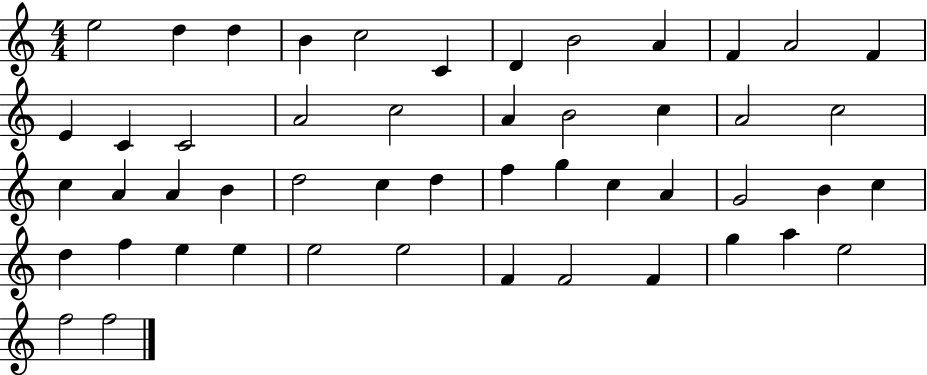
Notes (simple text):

E5/h D5/q D5/q B4/q C5/h C4/q D4/q B4/h A4/q F4/q A4/h F4/q E4/q C4/q C4/h A4/h C5/h A4/q B4/h C5/q A4/h C5/h C5/q A4/q A4/q B4/q D5/h C5/q D5/q F5/q G5/q C5/q A4/q G4/h B4/q C5/q D5/q F5/q E5/q E5/q E5/h E5/h F4/q F4/h F4/q G5/q A5/q E5/h F5/h F5/h